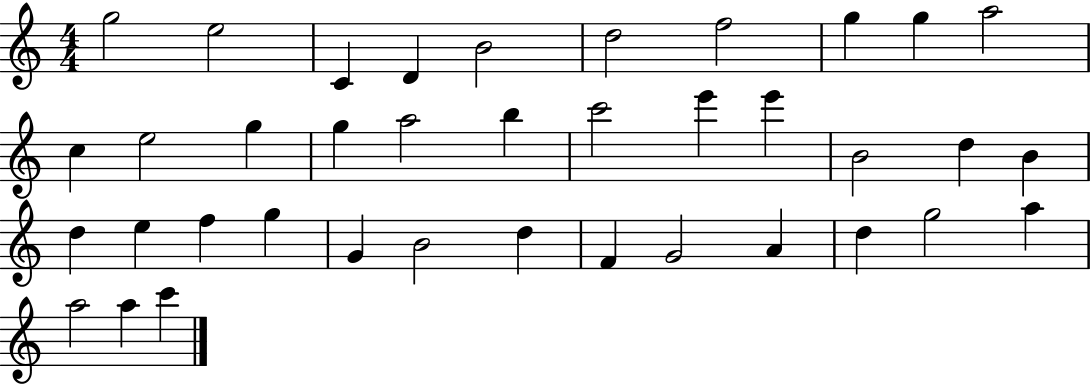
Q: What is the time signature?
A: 4/4